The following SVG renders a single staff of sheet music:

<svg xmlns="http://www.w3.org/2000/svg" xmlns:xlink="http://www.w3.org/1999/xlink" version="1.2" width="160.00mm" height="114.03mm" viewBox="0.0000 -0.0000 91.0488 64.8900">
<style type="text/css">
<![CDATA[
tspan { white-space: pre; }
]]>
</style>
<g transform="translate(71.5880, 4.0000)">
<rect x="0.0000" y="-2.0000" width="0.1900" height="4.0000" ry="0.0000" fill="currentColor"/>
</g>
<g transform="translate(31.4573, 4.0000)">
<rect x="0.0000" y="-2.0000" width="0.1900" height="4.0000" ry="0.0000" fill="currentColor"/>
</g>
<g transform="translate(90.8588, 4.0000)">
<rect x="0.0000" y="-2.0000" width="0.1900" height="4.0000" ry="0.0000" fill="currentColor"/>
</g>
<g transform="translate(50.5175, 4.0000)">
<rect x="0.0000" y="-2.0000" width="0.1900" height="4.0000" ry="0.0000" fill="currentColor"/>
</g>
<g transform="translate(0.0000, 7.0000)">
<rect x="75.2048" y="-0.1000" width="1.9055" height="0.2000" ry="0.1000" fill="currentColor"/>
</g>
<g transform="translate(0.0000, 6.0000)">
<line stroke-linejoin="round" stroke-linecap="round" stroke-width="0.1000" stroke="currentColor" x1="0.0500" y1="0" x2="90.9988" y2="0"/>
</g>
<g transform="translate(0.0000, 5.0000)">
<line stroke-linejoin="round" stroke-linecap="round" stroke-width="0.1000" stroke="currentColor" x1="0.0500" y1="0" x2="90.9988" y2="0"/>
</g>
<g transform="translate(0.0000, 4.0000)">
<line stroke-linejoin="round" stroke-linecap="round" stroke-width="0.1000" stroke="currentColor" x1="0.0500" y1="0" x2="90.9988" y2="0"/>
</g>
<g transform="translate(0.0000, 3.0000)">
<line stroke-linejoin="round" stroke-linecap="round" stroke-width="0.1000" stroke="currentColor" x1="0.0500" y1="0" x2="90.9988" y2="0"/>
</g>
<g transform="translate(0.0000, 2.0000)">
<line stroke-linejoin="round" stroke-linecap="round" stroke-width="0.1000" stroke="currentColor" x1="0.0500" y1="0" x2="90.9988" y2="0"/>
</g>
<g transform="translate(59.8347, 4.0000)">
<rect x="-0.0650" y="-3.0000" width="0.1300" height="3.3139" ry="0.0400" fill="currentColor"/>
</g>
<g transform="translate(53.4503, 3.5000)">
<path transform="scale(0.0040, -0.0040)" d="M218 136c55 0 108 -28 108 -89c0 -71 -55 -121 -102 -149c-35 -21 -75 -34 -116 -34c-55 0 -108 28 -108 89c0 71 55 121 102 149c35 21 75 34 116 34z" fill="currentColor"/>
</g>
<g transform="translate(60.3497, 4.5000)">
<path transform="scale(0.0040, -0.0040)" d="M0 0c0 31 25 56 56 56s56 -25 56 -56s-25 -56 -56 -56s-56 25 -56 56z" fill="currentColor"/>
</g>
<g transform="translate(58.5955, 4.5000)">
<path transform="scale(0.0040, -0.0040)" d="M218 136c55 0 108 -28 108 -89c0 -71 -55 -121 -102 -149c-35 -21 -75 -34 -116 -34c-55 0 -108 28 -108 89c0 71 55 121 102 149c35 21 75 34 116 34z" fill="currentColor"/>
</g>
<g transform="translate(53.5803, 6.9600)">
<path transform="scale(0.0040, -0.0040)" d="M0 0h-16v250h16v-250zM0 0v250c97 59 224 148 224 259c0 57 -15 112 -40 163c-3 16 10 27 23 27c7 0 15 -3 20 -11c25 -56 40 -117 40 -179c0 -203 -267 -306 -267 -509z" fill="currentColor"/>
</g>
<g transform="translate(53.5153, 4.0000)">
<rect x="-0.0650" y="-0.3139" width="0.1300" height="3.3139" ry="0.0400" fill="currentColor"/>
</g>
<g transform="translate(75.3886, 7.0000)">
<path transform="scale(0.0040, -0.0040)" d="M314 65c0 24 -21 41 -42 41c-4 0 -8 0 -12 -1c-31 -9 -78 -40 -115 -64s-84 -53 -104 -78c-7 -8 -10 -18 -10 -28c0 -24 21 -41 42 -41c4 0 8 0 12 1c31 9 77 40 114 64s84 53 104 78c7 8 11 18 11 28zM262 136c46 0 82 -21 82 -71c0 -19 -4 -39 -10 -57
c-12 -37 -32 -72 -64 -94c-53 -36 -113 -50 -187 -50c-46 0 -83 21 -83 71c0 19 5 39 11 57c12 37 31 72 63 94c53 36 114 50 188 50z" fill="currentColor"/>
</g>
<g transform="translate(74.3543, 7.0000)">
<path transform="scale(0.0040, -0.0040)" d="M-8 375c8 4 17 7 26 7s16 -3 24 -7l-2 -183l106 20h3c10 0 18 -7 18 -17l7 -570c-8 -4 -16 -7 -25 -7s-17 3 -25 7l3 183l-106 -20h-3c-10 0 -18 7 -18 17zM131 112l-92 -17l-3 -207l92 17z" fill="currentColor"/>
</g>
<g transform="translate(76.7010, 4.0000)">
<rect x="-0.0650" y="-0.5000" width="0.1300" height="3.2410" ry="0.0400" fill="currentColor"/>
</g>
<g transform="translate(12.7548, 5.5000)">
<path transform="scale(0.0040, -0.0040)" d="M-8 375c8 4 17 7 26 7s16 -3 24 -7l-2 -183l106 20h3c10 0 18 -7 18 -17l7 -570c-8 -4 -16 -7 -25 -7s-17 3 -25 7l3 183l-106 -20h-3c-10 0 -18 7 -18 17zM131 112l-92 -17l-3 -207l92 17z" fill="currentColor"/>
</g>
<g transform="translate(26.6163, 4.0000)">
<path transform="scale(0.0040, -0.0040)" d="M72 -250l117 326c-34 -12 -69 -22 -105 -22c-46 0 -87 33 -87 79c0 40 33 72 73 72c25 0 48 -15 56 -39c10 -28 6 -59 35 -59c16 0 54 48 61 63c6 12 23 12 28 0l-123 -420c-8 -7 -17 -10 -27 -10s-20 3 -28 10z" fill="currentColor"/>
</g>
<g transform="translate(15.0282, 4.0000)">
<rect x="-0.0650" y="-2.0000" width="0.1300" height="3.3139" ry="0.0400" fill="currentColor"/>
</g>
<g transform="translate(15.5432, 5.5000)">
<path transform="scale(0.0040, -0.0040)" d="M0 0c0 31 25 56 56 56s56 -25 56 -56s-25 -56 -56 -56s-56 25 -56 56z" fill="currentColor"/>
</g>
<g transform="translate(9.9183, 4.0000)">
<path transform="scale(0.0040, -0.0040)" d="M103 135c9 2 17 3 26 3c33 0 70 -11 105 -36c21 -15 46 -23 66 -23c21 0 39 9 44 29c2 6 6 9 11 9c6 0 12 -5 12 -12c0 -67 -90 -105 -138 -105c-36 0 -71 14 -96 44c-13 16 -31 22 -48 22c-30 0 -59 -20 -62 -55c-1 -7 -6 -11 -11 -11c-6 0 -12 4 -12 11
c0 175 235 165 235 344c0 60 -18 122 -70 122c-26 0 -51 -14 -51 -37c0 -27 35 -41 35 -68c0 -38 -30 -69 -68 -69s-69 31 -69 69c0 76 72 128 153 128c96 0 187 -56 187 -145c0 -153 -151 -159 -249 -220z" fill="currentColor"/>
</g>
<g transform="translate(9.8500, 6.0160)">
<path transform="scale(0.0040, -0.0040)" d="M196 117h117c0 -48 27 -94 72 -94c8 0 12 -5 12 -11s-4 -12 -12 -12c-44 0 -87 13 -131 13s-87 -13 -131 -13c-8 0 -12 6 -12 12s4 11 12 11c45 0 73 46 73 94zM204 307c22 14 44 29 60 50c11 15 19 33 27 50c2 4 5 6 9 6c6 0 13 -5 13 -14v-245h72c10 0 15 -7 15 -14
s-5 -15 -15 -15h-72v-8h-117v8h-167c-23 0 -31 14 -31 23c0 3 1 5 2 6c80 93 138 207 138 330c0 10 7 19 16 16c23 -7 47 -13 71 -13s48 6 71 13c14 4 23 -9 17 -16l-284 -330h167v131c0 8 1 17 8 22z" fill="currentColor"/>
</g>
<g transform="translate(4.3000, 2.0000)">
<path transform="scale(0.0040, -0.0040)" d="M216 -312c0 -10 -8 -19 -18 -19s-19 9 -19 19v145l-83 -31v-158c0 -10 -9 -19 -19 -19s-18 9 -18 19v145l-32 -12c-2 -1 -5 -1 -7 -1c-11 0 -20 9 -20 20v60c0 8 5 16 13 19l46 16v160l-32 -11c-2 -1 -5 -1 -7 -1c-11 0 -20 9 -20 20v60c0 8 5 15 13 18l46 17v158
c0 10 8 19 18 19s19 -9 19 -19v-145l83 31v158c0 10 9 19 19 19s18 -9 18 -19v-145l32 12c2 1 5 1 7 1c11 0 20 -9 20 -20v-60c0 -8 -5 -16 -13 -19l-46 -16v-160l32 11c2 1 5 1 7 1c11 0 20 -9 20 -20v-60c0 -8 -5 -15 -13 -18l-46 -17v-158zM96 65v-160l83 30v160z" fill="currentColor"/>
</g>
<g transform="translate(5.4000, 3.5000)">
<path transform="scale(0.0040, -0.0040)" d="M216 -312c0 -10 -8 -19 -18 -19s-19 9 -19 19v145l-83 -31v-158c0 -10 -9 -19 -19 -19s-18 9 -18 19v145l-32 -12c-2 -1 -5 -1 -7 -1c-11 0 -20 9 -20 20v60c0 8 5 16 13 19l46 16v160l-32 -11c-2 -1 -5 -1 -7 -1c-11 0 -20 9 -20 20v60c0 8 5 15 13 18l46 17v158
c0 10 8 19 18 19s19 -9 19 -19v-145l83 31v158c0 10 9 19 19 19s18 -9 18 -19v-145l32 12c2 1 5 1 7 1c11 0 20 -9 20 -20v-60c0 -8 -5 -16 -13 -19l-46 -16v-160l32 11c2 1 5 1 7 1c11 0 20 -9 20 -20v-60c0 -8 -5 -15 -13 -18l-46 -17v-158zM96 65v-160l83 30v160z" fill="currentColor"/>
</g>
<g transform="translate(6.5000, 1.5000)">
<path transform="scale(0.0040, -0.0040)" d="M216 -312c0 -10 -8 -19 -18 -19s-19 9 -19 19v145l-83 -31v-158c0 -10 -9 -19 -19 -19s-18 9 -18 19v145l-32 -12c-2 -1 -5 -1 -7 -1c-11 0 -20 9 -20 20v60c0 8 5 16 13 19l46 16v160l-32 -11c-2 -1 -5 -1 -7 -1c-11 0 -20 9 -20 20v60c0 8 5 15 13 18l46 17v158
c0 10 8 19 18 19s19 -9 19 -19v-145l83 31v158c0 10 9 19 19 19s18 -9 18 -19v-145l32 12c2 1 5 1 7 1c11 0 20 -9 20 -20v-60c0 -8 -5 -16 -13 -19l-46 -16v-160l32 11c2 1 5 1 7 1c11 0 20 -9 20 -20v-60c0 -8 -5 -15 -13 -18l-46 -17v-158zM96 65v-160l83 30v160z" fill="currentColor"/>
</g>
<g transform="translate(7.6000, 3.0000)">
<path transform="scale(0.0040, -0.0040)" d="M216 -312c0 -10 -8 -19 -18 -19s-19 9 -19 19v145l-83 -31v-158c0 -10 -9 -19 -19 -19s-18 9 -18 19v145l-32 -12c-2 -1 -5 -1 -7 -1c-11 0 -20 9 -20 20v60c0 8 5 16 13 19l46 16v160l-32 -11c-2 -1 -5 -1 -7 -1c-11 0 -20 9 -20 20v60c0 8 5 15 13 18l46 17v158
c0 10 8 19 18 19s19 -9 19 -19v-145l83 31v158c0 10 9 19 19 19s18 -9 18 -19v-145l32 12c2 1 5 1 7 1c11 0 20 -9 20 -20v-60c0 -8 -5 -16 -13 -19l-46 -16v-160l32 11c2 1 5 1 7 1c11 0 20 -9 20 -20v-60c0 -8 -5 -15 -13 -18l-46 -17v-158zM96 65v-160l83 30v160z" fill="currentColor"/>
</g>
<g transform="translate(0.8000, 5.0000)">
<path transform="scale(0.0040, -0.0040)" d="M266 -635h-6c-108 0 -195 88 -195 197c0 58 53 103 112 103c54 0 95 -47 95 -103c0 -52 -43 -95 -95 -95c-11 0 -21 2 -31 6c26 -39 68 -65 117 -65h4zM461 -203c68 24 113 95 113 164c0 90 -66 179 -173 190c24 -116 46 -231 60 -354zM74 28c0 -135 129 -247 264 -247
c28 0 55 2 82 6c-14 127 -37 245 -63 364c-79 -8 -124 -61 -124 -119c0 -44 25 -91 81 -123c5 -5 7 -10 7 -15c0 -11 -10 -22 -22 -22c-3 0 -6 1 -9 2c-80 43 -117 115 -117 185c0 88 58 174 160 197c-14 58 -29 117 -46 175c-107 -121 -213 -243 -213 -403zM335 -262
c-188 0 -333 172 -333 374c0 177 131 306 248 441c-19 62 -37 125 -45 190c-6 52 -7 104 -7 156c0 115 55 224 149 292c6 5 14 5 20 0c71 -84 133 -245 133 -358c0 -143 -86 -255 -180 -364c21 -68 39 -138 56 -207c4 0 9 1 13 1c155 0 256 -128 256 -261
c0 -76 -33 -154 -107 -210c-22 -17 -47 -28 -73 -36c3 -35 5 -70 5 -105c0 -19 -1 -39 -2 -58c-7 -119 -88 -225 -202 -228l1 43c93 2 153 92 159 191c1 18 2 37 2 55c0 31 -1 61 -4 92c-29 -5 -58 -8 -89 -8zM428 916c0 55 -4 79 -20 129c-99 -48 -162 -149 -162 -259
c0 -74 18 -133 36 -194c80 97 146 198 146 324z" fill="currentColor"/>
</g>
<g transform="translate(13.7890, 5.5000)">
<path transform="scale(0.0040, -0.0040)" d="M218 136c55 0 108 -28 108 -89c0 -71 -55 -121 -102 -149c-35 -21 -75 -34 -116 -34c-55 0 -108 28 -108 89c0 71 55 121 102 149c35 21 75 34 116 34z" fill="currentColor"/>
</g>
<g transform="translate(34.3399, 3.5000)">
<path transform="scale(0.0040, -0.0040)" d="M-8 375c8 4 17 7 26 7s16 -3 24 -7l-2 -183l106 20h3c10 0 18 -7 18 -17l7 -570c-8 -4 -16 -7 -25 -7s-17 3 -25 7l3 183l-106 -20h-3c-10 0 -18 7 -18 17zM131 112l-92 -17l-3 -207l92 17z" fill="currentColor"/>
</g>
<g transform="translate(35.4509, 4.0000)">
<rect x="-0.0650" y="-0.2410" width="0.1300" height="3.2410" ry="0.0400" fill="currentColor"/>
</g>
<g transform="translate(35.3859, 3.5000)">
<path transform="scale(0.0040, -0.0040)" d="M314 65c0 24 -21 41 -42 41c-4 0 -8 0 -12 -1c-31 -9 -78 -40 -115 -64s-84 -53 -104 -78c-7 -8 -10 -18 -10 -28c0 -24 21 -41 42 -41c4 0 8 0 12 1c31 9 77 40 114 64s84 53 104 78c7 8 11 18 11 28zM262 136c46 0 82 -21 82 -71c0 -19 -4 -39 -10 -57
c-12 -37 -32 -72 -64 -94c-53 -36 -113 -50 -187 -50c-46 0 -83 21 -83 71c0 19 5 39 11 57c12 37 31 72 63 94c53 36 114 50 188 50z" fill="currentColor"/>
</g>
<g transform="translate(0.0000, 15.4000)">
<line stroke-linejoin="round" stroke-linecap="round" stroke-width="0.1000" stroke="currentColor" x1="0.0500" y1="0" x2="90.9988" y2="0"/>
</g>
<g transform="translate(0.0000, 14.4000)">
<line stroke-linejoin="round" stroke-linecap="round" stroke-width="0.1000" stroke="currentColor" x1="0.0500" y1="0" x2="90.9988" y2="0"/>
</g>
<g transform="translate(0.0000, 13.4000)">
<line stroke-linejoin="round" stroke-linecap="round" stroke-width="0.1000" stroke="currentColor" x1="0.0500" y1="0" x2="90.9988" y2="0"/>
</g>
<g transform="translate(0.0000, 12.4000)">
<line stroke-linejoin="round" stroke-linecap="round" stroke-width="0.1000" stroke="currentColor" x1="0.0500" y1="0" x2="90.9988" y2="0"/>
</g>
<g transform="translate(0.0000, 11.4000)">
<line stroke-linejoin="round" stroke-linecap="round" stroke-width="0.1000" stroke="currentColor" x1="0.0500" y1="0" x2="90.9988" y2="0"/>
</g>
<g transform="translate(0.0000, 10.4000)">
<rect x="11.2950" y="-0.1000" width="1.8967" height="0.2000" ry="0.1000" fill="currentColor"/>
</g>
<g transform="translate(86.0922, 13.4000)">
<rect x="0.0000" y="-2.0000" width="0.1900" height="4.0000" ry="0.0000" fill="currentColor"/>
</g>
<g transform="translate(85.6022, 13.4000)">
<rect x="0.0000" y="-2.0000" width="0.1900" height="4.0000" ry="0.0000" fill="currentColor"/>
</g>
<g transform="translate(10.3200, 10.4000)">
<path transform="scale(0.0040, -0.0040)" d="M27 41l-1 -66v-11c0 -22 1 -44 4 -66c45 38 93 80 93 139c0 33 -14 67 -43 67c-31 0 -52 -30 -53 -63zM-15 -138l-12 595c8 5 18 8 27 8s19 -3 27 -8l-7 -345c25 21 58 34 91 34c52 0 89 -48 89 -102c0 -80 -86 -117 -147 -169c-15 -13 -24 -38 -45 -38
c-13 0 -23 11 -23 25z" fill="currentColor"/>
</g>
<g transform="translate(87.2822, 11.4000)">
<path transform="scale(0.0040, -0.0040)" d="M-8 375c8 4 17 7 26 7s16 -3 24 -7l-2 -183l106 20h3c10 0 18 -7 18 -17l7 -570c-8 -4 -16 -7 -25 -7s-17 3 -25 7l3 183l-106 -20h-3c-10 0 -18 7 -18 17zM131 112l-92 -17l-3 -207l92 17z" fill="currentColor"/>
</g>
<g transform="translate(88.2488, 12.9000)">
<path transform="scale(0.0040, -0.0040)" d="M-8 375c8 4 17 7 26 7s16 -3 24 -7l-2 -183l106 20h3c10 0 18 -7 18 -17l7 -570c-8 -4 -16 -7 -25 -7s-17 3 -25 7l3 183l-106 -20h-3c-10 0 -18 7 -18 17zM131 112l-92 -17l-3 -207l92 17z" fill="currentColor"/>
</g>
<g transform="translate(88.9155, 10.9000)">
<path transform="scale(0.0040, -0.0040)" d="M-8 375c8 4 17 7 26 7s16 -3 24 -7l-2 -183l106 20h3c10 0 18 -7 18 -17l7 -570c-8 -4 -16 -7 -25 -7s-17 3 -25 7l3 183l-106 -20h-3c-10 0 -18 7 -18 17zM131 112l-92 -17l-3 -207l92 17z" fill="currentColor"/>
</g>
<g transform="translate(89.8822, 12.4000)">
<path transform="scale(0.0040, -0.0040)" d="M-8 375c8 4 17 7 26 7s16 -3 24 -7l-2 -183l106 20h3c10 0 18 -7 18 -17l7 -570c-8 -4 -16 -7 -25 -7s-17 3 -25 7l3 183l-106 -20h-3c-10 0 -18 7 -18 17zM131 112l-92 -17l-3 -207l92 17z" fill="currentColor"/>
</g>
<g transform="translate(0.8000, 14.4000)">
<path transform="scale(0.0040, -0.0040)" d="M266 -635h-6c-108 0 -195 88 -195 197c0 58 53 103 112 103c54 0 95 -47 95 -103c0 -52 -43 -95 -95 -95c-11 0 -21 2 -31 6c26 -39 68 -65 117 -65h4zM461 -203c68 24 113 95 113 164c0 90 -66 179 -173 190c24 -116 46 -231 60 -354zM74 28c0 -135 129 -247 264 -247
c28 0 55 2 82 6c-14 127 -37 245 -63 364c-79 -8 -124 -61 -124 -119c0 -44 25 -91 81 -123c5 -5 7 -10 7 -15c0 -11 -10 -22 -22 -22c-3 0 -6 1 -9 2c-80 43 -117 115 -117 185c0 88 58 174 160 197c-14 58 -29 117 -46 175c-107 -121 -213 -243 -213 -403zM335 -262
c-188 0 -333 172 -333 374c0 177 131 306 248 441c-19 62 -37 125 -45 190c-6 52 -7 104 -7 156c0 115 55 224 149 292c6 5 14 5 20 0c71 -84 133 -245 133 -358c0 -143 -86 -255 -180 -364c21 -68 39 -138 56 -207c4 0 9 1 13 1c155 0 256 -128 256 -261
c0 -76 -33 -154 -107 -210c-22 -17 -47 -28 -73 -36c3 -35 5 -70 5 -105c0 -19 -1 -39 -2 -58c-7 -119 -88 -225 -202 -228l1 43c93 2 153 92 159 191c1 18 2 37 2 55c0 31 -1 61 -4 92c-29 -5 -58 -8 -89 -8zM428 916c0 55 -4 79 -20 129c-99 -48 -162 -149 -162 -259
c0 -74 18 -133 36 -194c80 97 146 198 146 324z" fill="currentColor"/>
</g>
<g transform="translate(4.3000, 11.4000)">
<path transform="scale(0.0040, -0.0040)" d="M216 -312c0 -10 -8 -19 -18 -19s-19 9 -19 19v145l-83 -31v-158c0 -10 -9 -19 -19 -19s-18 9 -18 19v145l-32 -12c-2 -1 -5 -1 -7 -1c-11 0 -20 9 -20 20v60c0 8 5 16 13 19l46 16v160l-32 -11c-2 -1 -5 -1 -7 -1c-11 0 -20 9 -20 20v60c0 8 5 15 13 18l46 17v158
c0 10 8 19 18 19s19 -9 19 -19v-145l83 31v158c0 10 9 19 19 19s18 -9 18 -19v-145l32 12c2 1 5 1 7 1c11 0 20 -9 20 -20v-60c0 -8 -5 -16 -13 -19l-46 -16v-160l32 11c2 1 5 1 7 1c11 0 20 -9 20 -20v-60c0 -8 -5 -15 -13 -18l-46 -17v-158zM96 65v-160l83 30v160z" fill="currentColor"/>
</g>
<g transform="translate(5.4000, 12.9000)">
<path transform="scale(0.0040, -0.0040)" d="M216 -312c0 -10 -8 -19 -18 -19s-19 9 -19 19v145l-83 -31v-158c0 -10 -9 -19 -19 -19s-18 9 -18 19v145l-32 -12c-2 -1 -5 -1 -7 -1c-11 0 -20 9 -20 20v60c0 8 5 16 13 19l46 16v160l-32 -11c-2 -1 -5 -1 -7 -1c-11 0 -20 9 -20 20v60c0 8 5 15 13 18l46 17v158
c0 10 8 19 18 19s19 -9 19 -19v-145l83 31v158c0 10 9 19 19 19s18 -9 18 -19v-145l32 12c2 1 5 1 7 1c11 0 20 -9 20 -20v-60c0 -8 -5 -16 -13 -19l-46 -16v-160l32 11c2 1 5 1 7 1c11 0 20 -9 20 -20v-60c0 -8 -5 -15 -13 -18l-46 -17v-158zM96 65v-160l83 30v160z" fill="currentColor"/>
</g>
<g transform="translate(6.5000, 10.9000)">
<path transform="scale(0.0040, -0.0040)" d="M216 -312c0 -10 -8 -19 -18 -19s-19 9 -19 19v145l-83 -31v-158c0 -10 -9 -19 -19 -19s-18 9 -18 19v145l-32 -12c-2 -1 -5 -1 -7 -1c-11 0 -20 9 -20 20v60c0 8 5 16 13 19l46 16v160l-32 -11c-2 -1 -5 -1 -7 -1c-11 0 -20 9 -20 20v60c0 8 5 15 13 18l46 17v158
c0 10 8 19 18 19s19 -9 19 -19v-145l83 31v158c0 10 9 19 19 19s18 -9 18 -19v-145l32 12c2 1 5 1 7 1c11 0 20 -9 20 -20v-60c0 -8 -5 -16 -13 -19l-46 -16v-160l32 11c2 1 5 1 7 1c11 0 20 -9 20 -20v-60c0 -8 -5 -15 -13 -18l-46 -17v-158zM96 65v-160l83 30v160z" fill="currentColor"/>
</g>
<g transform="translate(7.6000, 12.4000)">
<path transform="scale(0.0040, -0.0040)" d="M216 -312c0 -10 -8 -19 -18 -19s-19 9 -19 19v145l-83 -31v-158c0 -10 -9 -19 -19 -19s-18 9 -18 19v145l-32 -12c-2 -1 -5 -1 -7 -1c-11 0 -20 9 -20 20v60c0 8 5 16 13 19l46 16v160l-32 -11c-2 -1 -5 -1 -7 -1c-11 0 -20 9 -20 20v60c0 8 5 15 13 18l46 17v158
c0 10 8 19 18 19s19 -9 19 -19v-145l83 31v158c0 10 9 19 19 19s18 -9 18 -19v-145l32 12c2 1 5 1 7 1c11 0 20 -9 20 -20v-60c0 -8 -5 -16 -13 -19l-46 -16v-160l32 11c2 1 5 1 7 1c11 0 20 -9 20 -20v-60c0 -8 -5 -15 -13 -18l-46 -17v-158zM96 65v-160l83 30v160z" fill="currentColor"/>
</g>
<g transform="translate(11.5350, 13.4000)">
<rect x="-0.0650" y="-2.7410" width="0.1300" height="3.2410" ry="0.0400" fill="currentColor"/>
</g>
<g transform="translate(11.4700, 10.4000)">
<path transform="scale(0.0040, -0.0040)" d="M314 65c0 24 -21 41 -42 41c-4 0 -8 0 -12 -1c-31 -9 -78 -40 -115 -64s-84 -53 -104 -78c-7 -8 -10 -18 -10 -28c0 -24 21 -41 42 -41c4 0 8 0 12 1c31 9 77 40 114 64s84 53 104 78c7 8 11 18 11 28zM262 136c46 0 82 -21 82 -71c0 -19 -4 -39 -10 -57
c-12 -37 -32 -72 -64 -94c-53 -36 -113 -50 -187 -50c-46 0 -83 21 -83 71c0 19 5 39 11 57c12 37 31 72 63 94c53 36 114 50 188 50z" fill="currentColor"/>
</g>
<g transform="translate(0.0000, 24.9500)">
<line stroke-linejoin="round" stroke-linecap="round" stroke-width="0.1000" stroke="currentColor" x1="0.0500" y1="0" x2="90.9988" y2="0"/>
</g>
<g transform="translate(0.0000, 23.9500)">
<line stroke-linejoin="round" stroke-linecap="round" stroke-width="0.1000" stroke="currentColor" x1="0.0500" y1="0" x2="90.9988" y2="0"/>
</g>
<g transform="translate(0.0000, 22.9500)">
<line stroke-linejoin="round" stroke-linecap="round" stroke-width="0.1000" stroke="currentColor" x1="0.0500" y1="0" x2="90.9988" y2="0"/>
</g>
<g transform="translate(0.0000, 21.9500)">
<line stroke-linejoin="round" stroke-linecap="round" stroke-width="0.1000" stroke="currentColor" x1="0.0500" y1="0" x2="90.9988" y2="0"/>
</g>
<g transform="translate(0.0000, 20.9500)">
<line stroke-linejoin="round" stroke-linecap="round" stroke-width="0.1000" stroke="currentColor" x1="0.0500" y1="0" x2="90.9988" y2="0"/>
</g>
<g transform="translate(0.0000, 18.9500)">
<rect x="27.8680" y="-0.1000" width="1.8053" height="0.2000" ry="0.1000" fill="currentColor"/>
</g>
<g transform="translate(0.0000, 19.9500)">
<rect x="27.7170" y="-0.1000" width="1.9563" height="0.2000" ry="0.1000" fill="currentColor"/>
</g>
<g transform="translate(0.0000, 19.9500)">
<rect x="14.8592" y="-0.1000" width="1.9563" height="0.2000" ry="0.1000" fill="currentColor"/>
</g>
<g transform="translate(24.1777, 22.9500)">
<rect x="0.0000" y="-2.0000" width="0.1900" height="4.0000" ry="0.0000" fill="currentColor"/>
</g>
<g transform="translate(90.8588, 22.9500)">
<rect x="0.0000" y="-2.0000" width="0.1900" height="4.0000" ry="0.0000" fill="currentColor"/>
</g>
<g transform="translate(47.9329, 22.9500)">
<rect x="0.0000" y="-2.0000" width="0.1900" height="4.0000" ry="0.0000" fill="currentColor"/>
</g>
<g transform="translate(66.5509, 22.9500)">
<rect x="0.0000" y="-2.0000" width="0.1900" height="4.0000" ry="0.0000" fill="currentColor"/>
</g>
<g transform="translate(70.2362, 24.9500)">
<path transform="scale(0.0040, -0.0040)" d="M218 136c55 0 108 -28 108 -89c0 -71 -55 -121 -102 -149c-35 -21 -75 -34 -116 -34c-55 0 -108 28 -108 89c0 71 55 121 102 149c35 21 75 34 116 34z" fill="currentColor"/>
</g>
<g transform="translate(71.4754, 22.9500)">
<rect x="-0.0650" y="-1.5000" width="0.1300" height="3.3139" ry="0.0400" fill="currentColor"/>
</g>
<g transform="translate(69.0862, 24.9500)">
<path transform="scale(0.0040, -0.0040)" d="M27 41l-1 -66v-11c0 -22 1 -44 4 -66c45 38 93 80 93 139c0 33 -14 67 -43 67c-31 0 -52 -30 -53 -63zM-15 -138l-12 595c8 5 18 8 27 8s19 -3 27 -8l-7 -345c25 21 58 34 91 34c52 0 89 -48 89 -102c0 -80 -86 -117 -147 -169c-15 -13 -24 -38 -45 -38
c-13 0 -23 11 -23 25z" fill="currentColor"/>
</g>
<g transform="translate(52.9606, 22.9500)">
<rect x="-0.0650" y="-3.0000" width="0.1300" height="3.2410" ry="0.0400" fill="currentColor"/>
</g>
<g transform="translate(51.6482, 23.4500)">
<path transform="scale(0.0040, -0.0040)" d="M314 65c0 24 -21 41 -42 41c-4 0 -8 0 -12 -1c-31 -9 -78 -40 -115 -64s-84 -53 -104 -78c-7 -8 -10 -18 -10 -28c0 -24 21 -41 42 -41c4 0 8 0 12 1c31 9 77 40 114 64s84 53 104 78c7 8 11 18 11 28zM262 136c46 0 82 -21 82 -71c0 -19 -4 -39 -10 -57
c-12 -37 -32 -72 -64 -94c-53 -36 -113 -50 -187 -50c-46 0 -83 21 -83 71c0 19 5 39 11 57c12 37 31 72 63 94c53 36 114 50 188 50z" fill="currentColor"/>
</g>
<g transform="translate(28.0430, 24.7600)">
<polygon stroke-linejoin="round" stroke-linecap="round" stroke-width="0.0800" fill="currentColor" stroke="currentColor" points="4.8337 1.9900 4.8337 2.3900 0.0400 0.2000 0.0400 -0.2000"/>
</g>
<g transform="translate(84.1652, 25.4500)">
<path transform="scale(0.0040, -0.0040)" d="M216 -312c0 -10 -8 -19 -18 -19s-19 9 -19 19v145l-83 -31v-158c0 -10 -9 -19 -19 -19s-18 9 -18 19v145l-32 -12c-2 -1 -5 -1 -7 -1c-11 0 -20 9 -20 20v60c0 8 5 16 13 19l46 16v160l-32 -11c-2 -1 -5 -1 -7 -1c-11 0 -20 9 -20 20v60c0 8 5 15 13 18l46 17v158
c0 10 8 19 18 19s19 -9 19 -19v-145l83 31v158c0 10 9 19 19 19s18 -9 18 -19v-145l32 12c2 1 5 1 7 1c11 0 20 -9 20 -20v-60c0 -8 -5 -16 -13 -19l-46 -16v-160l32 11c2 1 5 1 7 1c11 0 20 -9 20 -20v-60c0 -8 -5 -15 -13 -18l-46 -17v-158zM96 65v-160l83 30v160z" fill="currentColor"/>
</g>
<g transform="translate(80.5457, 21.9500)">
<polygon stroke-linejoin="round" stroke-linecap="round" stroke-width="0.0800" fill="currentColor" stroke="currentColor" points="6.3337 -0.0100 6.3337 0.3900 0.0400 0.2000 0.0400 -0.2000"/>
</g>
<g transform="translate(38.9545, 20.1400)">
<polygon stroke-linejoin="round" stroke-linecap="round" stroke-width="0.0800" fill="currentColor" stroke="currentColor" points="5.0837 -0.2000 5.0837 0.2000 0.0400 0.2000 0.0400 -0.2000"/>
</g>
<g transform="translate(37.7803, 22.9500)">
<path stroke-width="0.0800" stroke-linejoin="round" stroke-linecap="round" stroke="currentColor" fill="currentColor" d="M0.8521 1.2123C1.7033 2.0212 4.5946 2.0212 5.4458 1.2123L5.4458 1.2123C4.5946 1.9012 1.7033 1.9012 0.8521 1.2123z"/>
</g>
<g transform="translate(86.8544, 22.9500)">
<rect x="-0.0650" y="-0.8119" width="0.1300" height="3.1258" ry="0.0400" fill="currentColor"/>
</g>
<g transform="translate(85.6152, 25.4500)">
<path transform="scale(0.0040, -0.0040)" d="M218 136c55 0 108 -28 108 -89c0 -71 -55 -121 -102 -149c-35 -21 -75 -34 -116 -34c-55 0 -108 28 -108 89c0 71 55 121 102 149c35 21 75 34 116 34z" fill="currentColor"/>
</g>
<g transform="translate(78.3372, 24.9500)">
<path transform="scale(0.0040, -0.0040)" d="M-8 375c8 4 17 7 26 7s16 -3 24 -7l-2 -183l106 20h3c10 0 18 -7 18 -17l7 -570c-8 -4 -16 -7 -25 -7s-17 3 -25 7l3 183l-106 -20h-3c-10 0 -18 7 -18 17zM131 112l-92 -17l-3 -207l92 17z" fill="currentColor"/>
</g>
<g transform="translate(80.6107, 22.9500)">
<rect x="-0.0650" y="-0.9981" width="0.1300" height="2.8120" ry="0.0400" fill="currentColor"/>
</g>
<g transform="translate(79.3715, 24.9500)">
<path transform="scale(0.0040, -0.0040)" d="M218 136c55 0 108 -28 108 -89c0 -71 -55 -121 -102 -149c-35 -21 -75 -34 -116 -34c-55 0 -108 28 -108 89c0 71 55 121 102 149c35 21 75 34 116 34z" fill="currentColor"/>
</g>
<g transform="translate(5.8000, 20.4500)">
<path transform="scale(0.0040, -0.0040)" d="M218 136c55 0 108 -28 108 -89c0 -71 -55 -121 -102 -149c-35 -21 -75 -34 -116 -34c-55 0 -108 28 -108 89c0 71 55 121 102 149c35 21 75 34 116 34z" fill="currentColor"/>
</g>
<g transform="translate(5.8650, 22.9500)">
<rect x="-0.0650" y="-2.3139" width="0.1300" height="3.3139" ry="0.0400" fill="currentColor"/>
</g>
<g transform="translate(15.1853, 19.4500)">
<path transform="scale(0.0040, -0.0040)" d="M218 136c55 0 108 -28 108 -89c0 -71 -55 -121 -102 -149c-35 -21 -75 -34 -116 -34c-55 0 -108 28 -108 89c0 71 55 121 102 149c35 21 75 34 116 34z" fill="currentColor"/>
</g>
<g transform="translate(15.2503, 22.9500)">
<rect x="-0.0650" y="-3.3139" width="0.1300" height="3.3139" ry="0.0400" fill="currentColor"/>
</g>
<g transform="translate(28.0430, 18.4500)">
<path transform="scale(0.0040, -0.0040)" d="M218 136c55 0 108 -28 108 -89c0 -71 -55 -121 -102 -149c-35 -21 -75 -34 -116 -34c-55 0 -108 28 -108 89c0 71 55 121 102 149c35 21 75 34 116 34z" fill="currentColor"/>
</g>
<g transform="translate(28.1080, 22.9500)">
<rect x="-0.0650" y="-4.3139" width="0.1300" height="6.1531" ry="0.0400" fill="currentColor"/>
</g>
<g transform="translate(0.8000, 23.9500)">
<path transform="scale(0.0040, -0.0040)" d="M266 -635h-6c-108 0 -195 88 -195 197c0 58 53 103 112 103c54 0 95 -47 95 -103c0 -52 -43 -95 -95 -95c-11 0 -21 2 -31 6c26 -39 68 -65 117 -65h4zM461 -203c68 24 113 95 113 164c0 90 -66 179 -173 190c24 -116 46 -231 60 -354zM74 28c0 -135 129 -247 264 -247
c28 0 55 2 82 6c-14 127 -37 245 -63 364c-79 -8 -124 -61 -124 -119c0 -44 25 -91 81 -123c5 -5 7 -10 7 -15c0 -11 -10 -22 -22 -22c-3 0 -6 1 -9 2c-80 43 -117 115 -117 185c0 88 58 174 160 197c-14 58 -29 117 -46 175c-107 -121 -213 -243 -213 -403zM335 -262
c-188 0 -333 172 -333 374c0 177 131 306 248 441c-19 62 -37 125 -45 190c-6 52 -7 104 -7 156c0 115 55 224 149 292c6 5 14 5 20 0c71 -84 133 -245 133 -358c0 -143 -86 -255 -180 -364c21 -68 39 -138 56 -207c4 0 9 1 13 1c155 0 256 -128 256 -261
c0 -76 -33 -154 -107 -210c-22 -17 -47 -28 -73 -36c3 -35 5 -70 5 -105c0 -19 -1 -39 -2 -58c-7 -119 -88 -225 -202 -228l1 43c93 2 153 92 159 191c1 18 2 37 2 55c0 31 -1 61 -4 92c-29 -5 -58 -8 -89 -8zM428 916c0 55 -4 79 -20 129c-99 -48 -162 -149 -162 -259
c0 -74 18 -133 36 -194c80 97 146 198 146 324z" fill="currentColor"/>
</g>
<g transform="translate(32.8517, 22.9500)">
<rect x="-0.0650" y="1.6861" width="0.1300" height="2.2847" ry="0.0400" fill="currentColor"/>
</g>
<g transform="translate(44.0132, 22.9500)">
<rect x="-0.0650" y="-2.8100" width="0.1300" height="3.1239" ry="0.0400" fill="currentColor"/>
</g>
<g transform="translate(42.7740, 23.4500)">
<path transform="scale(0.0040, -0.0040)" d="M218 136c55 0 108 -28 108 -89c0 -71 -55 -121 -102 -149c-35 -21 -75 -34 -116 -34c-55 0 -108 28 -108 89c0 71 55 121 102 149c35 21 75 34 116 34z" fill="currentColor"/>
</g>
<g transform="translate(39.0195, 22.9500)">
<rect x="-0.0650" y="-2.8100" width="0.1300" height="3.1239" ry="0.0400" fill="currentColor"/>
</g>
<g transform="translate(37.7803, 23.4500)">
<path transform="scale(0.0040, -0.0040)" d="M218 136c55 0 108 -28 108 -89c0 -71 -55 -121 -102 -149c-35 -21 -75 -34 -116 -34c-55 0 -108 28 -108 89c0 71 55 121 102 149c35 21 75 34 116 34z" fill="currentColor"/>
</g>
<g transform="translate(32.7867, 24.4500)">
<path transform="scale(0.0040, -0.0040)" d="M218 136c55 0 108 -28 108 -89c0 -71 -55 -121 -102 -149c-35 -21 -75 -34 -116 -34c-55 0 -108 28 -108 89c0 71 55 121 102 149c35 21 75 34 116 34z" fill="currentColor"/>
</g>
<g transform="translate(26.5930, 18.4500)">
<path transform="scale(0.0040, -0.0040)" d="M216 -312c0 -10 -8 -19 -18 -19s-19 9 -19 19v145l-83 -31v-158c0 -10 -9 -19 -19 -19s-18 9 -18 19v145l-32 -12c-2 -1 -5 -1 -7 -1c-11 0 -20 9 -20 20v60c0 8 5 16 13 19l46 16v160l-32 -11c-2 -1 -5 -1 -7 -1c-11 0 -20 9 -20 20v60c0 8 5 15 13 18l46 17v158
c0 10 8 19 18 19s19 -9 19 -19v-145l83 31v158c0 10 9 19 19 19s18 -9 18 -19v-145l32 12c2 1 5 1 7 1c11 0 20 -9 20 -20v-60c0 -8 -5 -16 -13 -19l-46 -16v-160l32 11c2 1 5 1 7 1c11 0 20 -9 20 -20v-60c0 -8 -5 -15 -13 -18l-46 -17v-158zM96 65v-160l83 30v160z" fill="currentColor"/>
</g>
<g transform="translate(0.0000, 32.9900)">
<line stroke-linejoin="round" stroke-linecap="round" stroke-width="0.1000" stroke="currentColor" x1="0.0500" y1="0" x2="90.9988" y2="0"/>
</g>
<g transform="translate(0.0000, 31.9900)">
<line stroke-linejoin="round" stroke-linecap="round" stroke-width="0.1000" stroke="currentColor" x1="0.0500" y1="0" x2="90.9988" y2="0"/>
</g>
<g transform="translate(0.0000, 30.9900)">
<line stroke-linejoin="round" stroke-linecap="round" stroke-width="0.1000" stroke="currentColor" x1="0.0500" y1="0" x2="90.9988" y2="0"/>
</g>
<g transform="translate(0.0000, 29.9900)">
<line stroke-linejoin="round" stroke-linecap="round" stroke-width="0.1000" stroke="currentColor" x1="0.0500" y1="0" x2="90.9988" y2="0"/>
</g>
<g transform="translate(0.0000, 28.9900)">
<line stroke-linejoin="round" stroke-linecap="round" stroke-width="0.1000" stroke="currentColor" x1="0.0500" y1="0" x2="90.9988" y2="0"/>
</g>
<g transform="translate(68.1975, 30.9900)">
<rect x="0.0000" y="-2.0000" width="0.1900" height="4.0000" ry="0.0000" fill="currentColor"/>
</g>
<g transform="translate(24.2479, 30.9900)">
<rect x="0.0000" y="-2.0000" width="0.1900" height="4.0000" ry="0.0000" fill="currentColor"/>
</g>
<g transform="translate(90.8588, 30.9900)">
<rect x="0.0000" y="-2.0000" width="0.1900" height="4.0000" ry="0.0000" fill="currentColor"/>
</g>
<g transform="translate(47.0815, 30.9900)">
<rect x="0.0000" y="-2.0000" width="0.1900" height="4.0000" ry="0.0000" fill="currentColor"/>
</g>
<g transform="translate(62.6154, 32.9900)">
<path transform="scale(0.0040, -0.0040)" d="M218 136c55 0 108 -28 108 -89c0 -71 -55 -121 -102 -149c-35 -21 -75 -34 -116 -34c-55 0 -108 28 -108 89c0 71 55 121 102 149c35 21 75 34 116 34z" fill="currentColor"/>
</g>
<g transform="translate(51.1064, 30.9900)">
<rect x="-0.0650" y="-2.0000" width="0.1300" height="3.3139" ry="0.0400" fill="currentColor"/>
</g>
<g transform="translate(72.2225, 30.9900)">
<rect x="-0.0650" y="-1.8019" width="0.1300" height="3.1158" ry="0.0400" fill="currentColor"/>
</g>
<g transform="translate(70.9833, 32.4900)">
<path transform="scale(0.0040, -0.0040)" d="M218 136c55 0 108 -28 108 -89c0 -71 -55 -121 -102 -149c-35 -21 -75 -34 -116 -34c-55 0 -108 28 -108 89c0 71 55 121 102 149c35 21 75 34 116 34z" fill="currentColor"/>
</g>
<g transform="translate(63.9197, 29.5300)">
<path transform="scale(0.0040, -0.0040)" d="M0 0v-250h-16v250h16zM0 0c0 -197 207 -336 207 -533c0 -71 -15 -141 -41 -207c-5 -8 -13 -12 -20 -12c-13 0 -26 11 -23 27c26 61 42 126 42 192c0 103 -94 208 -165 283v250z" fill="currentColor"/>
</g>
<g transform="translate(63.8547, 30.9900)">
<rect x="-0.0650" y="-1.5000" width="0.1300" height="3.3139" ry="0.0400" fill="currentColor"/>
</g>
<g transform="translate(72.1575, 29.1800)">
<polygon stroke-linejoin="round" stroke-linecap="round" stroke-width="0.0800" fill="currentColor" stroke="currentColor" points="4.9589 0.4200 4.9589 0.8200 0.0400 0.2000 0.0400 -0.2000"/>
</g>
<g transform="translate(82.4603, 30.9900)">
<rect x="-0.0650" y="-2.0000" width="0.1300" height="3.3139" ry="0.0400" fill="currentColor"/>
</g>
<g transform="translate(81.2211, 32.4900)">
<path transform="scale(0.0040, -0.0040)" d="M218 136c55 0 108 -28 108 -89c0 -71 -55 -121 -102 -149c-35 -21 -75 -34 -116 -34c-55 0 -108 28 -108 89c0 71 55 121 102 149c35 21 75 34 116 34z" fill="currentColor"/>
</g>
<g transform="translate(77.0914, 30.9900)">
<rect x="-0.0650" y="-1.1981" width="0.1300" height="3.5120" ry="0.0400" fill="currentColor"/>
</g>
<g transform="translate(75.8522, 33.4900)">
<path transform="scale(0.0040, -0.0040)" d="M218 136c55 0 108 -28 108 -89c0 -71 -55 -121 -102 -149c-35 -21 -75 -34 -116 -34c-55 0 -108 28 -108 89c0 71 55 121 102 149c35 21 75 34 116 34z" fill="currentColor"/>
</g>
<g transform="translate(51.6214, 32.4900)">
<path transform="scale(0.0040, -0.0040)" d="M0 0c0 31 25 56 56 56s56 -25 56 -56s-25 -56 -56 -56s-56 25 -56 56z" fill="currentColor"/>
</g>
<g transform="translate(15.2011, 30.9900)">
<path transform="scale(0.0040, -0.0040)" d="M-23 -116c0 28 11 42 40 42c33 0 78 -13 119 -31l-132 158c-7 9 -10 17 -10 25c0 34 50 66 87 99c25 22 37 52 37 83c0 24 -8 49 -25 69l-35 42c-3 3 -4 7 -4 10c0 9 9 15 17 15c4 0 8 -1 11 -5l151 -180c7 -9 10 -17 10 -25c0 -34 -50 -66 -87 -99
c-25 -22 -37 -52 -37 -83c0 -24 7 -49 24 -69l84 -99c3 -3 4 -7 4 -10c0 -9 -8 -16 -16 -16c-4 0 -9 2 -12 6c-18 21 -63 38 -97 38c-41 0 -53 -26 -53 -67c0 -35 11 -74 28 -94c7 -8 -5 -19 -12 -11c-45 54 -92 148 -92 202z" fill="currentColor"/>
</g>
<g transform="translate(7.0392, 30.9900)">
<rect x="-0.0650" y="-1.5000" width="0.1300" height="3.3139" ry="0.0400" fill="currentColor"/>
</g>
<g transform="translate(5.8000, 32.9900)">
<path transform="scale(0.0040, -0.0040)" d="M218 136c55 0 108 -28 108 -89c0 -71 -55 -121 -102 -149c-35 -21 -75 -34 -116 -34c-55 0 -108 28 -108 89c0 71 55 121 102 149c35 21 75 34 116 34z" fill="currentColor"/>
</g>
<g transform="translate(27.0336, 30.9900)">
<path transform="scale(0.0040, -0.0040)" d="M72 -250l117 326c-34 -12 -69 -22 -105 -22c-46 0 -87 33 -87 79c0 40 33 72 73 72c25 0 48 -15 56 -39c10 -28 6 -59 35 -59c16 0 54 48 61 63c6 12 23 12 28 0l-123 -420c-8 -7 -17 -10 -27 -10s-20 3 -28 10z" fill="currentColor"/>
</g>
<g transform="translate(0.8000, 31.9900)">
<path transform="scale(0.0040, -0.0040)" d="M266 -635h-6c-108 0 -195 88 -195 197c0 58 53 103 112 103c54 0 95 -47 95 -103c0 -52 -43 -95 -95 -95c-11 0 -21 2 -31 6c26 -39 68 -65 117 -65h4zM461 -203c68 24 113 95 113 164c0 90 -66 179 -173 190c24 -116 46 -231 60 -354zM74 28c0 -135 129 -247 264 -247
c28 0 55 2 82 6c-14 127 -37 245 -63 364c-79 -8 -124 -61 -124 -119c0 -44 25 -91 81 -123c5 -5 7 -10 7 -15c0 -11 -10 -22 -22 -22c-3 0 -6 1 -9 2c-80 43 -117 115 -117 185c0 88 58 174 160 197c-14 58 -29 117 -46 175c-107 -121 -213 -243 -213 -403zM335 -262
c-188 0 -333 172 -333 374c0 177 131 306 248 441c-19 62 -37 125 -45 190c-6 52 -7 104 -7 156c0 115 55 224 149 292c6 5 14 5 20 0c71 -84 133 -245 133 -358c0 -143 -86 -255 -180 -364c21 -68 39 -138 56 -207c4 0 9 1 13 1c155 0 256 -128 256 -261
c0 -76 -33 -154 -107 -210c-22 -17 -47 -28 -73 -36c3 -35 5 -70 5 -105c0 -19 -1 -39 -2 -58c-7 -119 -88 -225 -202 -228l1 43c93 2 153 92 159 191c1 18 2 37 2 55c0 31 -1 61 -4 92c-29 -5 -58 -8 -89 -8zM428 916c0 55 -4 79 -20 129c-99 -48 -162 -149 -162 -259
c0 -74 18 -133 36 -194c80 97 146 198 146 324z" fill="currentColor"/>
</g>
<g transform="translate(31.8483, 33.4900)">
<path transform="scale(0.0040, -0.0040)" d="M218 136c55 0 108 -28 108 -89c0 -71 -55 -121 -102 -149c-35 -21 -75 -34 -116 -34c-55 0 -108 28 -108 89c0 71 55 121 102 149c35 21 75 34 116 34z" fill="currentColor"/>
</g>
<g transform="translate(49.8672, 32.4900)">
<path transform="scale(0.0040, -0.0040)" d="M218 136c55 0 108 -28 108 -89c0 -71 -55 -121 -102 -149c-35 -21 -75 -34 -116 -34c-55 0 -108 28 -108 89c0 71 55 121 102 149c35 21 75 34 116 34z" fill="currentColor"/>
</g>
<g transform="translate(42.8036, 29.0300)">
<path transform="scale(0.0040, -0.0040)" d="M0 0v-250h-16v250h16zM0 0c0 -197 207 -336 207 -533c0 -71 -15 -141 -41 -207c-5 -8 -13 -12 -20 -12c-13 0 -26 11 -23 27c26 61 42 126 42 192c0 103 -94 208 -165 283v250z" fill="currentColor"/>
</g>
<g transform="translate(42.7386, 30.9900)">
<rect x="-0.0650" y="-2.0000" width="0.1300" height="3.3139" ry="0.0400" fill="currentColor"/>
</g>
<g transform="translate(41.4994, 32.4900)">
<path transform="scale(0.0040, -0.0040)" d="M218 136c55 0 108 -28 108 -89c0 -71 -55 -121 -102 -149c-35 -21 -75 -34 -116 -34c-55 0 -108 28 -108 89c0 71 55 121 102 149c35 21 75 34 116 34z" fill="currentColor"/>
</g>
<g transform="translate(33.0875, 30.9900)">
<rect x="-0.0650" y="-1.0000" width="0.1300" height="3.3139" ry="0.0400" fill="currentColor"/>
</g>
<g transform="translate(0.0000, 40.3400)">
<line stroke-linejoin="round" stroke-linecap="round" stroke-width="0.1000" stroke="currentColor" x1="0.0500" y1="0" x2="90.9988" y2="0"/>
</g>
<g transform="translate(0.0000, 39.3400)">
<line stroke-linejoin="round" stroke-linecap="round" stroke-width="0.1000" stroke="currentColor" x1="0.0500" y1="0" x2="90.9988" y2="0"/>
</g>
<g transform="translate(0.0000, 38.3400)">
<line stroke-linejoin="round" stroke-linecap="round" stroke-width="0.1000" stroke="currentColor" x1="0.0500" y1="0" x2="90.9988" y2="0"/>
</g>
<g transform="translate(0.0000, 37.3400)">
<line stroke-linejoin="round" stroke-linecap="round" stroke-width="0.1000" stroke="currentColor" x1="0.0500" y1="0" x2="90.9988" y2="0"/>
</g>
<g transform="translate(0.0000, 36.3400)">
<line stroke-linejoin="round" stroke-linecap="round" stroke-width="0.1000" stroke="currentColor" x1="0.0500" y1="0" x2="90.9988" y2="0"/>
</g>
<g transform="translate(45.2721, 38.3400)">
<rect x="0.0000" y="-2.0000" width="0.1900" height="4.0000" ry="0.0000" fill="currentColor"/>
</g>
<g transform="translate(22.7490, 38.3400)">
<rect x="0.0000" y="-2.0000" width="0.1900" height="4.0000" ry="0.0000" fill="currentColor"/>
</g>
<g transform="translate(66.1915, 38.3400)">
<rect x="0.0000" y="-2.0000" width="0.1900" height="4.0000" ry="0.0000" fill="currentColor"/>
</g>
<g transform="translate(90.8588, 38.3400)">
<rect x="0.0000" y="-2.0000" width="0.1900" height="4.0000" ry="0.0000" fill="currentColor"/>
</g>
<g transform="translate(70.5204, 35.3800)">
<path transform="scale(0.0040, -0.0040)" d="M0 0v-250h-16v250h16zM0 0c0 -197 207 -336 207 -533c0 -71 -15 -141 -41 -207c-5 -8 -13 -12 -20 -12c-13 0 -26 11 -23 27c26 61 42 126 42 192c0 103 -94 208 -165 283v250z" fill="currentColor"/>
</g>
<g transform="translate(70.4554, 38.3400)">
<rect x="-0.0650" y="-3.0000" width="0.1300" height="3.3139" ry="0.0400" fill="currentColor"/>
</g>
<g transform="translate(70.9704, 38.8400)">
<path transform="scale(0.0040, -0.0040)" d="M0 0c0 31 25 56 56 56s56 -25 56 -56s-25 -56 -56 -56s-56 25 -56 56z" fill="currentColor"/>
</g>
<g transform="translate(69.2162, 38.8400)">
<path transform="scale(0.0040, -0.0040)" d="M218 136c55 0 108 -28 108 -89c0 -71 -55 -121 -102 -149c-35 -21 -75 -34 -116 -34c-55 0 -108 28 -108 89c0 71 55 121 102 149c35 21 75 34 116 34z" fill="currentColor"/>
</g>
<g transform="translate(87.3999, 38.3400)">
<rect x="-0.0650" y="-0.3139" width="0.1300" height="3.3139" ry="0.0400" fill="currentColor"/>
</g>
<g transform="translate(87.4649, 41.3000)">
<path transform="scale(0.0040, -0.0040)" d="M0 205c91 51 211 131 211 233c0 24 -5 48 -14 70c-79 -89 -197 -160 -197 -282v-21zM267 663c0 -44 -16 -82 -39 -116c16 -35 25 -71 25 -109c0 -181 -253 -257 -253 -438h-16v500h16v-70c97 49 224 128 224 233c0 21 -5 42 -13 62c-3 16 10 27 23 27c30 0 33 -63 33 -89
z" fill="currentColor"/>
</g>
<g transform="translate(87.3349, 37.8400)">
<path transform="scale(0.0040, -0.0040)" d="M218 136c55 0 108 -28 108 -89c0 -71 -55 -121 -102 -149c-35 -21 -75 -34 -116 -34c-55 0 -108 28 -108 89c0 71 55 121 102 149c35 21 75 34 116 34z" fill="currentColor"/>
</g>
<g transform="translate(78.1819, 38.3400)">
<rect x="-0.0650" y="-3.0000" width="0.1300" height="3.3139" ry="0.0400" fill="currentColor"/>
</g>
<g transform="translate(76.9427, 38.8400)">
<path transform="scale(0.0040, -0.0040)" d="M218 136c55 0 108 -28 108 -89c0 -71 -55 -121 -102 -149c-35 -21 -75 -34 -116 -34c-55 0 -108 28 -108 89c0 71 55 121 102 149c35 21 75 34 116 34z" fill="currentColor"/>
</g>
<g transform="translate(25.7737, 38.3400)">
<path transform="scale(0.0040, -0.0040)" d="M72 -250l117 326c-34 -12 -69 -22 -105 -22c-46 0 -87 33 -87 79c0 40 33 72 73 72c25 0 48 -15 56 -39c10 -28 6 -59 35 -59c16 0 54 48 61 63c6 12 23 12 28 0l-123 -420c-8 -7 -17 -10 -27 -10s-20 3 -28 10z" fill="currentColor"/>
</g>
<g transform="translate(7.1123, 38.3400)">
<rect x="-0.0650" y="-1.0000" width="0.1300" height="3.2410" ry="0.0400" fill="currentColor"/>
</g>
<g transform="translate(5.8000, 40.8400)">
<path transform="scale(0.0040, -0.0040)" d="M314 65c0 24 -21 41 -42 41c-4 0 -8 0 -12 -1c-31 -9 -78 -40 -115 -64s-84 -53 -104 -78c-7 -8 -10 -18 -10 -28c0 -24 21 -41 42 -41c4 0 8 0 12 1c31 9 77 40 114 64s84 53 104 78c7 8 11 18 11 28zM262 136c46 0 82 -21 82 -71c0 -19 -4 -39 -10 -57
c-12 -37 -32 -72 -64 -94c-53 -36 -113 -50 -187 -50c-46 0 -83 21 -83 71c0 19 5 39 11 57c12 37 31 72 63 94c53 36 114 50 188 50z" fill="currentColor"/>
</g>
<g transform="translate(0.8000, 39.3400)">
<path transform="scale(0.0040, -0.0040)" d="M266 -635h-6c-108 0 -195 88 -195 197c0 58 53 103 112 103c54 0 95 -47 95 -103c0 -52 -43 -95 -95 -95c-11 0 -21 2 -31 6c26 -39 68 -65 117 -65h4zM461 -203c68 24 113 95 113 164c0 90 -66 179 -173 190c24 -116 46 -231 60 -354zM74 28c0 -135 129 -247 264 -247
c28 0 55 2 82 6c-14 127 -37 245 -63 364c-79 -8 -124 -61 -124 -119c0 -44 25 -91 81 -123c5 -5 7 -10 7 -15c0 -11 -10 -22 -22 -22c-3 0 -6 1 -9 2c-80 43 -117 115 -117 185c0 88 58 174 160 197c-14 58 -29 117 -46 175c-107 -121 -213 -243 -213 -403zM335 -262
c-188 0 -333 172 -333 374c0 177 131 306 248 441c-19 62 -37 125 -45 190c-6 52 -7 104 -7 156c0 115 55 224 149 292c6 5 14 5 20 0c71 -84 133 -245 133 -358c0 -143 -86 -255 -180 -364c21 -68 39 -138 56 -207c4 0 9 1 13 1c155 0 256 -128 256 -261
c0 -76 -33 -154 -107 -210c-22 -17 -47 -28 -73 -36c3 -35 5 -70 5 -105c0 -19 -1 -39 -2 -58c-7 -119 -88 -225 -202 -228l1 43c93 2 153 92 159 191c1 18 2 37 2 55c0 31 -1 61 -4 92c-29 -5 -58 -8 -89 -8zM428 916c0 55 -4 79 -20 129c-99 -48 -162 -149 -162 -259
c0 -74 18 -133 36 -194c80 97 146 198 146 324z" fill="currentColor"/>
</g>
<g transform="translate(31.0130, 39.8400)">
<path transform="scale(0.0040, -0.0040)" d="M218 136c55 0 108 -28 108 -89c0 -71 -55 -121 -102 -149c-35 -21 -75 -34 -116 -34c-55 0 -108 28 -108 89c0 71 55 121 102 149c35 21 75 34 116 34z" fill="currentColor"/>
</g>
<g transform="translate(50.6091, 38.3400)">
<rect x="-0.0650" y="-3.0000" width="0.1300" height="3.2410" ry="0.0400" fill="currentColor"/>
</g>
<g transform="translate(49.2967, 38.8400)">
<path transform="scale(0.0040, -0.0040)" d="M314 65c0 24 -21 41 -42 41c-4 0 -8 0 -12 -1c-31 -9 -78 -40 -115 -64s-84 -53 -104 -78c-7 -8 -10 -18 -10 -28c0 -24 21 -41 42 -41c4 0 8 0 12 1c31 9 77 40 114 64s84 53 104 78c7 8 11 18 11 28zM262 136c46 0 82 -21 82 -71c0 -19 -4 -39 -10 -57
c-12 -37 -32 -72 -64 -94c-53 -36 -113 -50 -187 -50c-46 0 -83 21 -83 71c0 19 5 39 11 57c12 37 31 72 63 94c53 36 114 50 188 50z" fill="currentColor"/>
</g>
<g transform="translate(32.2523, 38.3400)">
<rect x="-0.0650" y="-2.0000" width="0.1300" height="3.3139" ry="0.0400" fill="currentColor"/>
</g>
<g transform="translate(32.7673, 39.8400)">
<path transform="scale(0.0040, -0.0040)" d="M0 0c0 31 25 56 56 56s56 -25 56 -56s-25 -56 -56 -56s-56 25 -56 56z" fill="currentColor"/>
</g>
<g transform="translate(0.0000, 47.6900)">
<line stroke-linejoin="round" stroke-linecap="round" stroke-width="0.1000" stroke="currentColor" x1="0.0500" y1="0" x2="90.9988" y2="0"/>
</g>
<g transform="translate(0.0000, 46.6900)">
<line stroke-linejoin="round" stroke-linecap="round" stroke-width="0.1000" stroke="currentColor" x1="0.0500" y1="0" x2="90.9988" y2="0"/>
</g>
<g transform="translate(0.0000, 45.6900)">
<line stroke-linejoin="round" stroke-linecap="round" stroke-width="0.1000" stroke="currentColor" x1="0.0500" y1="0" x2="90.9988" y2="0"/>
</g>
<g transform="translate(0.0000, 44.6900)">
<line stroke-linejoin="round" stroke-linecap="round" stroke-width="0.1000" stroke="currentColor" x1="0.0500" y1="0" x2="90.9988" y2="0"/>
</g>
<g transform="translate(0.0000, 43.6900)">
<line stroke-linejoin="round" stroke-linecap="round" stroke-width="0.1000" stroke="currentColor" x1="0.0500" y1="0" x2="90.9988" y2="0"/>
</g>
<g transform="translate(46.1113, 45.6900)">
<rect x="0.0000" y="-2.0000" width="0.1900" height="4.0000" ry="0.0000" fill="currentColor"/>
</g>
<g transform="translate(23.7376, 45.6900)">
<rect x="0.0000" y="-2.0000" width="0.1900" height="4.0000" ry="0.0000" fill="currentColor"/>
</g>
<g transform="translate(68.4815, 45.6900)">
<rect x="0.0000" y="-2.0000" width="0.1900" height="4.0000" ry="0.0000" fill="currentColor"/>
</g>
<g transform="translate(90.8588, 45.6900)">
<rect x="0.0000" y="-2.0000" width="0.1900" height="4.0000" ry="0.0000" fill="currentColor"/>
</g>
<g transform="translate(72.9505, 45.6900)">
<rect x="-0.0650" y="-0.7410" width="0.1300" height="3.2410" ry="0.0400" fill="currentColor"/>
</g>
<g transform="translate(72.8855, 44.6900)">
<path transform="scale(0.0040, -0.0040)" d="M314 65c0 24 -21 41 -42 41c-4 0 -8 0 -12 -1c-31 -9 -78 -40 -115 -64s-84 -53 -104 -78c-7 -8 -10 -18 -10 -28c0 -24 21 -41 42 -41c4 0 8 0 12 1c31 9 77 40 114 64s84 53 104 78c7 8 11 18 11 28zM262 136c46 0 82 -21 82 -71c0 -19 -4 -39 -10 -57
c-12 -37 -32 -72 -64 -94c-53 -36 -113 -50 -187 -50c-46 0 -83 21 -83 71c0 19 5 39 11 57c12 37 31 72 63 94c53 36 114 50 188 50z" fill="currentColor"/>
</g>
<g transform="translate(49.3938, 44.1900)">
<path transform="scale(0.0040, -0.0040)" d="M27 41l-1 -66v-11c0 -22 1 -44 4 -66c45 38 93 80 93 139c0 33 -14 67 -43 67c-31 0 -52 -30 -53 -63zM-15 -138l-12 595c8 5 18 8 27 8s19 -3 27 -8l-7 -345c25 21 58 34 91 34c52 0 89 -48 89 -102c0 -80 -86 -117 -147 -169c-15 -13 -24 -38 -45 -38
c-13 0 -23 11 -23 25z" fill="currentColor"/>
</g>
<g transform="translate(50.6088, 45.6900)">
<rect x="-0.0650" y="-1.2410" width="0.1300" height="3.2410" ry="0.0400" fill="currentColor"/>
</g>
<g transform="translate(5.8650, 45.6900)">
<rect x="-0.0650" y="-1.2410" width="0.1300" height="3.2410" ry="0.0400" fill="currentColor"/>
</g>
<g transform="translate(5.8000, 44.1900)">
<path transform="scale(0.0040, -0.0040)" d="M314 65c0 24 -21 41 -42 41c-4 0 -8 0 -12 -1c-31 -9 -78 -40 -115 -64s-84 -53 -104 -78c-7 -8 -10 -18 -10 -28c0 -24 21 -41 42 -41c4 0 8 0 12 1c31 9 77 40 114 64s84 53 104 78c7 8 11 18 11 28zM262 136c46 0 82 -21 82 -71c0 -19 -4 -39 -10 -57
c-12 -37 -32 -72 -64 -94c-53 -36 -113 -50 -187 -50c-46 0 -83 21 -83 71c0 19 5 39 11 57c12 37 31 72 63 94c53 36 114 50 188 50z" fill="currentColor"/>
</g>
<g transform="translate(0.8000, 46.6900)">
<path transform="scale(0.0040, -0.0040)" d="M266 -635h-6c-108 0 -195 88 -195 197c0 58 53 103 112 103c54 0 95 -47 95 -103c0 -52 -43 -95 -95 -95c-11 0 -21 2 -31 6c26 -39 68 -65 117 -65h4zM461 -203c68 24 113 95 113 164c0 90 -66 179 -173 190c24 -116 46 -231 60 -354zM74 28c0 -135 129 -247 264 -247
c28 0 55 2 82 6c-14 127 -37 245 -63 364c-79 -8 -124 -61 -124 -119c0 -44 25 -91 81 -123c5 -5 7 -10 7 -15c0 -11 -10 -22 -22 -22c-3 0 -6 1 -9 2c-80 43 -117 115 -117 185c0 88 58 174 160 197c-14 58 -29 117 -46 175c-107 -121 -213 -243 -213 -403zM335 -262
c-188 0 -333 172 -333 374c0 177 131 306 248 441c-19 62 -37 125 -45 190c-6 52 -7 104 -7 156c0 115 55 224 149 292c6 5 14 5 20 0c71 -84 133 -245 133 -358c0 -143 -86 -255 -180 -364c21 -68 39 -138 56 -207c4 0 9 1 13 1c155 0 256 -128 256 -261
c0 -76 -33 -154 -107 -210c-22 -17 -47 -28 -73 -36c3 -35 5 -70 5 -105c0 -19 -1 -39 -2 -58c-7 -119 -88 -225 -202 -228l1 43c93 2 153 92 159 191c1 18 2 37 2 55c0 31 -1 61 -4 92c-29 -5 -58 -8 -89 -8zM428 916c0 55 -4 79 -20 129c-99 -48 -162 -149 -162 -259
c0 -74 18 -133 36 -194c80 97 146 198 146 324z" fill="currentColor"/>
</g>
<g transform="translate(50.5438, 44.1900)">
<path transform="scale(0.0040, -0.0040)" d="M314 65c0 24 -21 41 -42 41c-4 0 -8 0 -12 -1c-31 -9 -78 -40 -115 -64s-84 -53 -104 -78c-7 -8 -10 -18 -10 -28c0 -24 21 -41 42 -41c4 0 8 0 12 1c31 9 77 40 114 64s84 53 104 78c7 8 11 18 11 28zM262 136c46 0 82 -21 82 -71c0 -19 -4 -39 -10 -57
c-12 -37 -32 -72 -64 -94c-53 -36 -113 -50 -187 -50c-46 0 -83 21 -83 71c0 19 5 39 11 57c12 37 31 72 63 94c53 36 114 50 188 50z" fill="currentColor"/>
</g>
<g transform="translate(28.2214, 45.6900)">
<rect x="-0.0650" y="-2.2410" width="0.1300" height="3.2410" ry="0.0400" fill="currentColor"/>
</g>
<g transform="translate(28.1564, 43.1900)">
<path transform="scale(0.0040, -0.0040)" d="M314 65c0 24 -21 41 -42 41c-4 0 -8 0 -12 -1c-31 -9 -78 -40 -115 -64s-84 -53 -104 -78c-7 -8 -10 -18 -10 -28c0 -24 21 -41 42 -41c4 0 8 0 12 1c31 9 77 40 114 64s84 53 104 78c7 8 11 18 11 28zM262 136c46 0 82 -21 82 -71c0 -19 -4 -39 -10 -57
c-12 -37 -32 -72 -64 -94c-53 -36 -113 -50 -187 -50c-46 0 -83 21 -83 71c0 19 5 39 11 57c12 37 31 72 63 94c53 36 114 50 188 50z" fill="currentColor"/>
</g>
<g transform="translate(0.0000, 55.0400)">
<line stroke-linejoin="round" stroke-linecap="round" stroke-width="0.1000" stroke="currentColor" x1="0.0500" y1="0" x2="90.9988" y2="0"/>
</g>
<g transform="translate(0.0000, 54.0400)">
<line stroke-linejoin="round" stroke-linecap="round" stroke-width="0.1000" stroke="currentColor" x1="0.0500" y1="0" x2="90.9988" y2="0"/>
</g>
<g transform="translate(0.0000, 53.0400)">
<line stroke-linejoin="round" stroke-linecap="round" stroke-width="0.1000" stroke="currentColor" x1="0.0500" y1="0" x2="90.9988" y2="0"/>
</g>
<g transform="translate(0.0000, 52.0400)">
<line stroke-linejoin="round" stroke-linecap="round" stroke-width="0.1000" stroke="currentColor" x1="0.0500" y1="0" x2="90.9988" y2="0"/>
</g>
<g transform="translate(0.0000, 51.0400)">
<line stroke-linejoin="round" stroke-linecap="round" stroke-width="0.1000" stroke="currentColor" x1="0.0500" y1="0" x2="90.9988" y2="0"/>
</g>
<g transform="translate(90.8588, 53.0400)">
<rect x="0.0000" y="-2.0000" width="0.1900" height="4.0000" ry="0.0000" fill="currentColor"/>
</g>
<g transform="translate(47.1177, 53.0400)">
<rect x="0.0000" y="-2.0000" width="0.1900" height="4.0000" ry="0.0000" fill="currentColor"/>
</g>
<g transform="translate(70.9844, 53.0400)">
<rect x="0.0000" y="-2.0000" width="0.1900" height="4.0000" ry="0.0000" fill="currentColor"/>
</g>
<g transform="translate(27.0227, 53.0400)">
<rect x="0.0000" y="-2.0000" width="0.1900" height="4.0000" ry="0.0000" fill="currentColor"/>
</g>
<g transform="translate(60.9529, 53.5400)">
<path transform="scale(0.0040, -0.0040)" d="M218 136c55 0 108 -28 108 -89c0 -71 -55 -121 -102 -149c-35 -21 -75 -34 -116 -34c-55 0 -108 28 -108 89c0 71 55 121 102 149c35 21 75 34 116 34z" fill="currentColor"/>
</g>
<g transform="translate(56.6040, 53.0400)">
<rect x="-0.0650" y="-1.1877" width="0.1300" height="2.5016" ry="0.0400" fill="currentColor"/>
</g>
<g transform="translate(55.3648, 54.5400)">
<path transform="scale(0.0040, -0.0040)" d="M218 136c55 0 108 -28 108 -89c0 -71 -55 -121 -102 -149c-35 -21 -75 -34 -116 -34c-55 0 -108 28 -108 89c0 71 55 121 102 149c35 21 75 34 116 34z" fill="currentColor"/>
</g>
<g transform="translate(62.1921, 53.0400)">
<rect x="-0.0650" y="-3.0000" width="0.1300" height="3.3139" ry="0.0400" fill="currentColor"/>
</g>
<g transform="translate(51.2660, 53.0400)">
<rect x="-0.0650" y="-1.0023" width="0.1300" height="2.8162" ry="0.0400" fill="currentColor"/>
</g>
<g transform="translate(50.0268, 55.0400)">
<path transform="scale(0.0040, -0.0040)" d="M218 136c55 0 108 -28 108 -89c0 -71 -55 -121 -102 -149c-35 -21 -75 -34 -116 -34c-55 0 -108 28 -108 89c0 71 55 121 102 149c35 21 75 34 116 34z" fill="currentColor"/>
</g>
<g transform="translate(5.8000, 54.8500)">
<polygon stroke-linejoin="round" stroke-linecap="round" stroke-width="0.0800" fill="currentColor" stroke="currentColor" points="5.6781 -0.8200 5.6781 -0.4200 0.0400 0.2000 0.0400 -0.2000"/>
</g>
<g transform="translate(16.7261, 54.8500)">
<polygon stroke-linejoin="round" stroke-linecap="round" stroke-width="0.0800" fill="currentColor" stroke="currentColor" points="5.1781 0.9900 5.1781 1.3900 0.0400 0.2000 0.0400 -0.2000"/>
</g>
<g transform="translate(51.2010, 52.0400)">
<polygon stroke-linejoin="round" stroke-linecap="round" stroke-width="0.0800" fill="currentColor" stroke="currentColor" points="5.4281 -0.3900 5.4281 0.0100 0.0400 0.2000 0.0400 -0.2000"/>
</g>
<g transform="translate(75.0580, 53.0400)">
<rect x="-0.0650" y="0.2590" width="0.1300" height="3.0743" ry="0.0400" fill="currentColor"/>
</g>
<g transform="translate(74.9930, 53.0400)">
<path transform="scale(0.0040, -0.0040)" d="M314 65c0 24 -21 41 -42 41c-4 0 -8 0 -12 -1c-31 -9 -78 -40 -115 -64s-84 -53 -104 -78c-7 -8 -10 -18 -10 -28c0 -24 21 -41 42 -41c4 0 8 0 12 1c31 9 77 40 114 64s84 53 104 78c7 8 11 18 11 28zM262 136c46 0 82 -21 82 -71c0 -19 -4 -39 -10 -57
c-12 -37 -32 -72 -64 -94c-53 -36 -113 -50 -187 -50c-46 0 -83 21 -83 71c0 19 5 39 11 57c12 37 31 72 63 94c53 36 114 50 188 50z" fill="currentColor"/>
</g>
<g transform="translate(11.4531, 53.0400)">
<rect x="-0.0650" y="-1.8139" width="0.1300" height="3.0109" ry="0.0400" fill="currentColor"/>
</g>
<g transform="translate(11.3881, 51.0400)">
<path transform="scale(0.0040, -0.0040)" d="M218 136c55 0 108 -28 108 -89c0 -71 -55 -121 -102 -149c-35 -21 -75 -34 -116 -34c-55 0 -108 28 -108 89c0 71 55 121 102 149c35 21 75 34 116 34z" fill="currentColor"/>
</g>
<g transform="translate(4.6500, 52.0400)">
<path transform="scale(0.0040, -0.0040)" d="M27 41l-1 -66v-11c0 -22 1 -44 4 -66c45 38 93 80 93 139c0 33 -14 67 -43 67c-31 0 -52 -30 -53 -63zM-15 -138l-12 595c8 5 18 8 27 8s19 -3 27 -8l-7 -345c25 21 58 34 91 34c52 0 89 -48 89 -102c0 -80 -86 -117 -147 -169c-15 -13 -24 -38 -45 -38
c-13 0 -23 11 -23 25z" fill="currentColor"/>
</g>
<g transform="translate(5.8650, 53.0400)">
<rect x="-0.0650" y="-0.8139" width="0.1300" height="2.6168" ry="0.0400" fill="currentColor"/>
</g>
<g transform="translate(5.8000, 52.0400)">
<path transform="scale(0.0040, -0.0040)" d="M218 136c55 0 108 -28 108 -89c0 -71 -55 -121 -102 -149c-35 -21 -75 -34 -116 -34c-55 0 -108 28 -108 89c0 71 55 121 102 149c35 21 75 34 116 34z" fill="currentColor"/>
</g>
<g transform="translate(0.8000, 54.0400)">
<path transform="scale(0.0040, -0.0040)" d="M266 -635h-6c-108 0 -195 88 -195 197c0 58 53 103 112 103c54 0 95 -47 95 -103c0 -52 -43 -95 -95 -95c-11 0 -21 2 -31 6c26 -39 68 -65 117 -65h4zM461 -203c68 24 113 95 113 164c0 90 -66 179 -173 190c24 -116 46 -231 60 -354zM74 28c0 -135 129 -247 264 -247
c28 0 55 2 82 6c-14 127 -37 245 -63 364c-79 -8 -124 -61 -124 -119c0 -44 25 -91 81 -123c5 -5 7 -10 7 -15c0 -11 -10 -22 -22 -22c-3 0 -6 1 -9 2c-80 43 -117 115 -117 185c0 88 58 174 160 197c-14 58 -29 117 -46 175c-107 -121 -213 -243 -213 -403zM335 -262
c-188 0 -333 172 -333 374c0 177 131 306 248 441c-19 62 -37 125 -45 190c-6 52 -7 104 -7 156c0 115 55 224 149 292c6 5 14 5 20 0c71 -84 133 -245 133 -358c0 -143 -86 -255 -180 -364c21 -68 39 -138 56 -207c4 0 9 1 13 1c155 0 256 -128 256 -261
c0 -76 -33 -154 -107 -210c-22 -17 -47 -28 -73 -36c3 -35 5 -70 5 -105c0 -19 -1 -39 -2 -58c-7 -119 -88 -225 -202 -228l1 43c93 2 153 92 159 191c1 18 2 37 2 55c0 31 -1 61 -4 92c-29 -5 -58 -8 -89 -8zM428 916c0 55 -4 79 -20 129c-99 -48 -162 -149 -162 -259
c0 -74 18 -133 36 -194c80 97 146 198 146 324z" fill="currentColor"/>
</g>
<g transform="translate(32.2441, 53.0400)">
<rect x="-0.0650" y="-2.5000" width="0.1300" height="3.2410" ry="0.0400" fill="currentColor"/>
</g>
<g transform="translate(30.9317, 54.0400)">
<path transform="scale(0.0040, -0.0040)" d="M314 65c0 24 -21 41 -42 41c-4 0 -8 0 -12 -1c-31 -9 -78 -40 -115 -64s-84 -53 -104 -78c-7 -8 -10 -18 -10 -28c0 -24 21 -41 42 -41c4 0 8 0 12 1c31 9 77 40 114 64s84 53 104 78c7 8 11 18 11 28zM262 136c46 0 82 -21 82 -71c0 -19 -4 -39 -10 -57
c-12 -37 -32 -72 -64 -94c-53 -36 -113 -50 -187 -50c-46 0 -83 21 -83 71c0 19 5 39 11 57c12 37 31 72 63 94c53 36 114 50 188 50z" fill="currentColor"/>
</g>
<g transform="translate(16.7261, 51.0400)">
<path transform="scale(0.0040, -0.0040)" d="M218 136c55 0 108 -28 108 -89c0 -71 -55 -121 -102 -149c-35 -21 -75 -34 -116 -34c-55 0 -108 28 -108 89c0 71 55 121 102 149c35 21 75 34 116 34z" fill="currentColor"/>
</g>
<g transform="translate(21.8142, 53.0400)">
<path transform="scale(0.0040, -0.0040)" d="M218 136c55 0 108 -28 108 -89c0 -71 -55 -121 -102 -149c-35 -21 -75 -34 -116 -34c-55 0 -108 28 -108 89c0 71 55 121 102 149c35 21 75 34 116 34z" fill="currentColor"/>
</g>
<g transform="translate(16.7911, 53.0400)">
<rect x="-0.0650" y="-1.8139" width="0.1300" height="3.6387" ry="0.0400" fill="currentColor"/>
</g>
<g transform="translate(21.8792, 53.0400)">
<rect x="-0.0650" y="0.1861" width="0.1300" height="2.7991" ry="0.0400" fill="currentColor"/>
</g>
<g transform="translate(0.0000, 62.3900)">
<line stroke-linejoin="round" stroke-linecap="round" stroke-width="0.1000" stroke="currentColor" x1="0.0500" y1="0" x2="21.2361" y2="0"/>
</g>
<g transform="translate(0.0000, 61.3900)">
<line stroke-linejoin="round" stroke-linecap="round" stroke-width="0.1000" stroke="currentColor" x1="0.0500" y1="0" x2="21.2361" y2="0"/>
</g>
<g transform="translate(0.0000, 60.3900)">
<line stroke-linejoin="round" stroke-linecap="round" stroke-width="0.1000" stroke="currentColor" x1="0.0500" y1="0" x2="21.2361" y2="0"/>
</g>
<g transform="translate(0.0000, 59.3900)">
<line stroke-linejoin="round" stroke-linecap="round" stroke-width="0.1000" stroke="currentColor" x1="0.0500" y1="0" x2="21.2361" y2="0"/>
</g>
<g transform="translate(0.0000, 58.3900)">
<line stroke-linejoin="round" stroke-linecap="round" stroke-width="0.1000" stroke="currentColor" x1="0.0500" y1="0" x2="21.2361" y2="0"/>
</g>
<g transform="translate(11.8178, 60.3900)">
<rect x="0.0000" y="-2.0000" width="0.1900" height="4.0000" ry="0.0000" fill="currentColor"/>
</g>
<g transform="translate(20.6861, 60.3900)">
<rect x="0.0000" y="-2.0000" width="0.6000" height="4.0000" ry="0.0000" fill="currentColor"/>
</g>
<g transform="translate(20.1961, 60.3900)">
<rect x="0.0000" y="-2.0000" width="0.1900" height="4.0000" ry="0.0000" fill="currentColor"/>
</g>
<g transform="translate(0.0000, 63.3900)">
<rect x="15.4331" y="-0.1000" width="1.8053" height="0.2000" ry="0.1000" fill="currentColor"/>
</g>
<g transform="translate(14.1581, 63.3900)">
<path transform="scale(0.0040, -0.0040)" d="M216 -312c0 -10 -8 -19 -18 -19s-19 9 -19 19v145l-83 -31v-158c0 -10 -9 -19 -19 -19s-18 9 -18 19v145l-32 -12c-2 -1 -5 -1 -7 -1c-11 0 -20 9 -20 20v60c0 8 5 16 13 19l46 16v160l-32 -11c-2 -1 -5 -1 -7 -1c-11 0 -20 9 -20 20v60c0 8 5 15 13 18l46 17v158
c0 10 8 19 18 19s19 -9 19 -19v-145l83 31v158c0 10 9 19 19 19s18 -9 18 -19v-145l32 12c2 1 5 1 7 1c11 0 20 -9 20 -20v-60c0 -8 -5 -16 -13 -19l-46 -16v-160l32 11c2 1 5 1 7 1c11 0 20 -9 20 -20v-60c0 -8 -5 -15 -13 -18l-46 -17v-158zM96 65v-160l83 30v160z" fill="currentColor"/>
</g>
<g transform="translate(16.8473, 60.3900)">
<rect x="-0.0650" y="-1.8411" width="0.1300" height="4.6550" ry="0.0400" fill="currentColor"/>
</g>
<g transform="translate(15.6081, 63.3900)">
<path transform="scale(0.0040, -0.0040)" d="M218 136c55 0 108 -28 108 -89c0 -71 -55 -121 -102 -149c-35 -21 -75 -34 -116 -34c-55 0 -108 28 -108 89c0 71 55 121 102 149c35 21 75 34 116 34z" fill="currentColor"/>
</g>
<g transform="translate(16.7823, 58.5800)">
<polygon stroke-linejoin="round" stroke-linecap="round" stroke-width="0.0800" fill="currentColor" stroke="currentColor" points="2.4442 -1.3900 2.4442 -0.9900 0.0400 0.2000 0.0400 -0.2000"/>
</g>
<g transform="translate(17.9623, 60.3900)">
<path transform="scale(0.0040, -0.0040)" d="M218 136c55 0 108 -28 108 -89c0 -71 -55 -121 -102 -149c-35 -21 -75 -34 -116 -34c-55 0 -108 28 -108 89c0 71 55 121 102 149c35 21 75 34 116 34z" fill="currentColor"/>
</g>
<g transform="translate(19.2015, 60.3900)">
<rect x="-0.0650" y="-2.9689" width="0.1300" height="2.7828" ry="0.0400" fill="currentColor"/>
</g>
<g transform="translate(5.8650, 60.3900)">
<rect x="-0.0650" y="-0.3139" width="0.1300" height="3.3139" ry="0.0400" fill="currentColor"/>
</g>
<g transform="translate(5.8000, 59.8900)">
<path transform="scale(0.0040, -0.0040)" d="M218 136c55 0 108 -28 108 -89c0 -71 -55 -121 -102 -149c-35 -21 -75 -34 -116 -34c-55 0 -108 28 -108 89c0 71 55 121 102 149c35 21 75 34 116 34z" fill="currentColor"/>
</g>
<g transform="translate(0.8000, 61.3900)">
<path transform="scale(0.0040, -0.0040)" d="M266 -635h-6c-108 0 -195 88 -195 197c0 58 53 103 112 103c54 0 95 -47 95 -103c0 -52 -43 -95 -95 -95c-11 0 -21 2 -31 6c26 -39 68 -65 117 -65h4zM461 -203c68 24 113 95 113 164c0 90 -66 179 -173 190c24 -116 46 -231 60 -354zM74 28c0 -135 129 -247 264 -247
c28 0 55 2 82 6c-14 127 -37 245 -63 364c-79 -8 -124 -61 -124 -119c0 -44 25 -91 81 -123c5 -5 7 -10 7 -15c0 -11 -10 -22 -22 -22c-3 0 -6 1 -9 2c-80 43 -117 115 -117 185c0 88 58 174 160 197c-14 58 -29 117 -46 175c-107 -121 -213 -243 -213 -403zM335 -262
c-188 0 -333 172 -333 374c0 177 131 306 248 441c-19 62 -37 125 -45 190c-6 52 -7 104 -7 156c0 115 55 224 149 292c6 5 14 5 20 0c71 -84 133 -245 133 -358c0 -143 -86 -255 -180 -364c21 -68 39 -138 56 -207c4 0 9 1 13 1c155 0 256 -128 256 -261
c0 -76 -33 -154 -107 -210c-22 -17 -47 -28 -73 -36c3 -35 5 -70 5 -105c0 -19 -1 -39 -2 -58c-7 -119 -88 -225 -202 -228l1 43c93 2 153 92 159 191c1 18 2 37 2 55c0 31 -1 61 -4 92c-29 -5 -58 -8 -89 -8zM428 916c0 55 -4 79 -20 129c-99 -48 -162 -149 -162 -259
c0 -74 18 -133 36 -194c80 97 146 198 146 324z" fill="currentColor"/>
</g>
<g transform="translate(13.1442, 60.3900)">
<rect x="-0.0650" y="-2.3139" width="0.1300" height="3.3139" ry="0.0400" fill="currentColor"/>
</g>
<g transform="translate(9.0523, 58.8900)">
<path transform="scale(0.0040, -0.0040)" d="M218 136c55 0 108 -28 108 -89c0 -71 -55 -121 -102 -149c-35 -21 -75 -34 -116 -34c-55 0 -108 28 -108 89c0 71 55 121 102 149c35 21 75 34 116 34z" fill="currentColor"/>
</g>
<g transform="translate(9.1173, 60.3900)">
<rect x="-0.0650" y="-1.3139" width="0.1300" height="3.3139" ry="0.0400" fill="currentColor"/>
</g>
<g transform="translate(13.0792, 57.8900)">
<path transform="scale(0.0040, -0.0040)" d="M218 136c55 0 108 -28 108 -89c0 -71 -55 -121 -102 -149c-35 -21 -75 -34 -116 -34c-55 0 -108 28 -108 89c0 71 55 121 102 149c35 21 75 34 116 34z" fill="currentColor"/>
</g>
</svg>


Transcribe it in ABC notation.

X:1
T:
M:2/4
L:1/8
K:E
=F3 z | =c4 | c A3 | =C4 |
_a4 ||
K:Am
g2 b2 | ^d' F A- A | A4 | _E2 =E ^D |
E2 z2 | z D2 F | F3 E | F D F2 |
D4 | z F3 | A4 | A3/2 A2 c/2 |
e4 | g4 | _e4 | d4 |
_d f f B | G4 | E F A2 | B4 |
c2 e2 | g2 ^C B |]